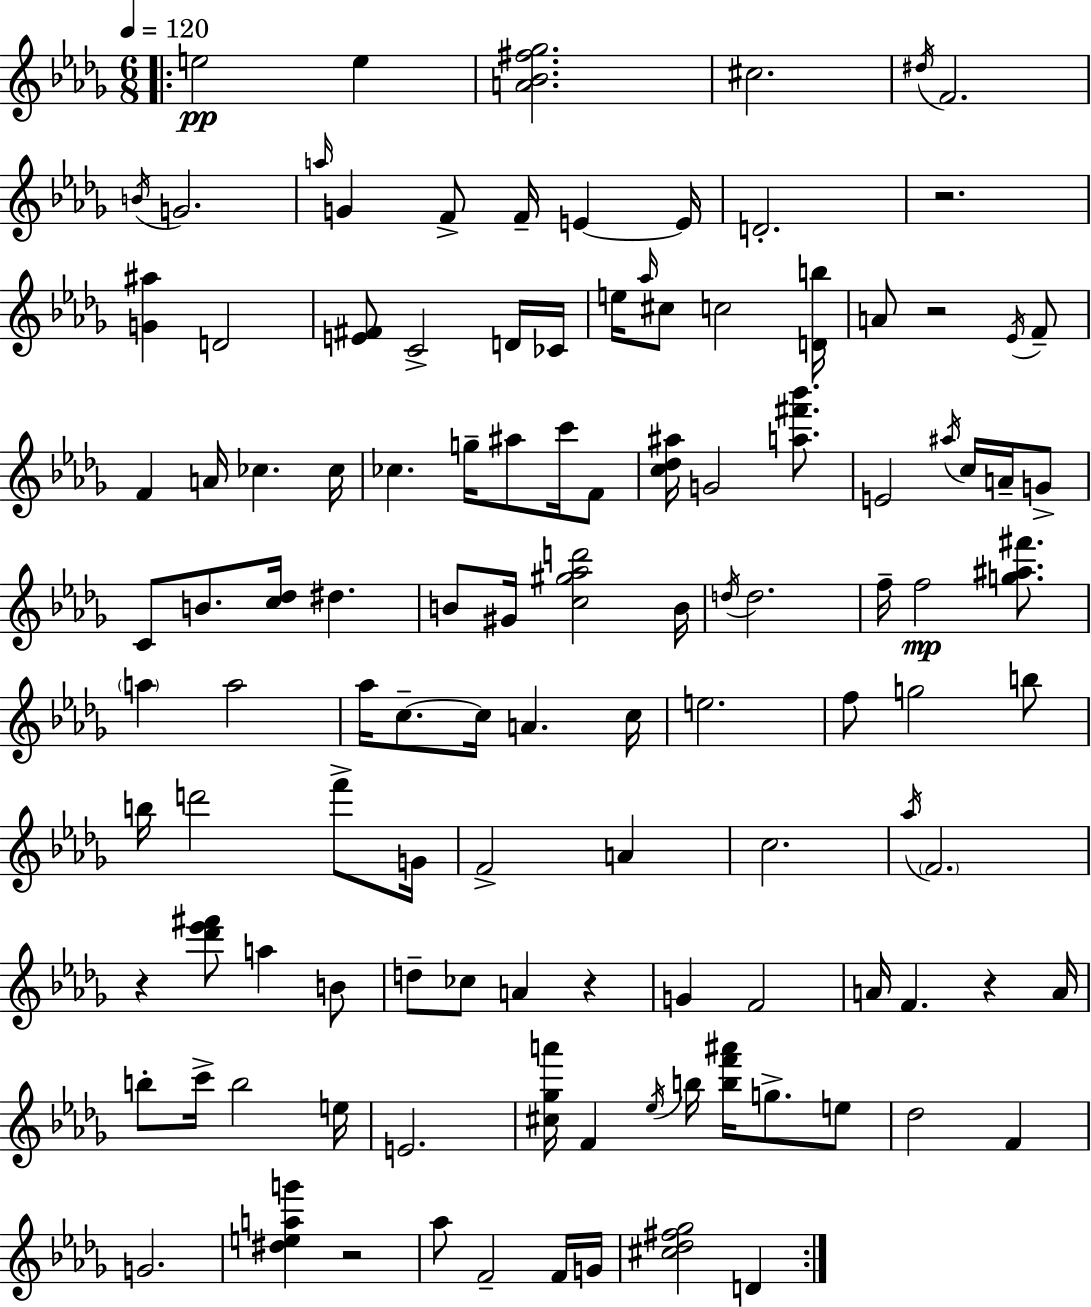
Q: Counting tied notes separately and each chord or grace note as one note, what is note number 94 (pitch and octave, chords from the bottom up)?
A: E5